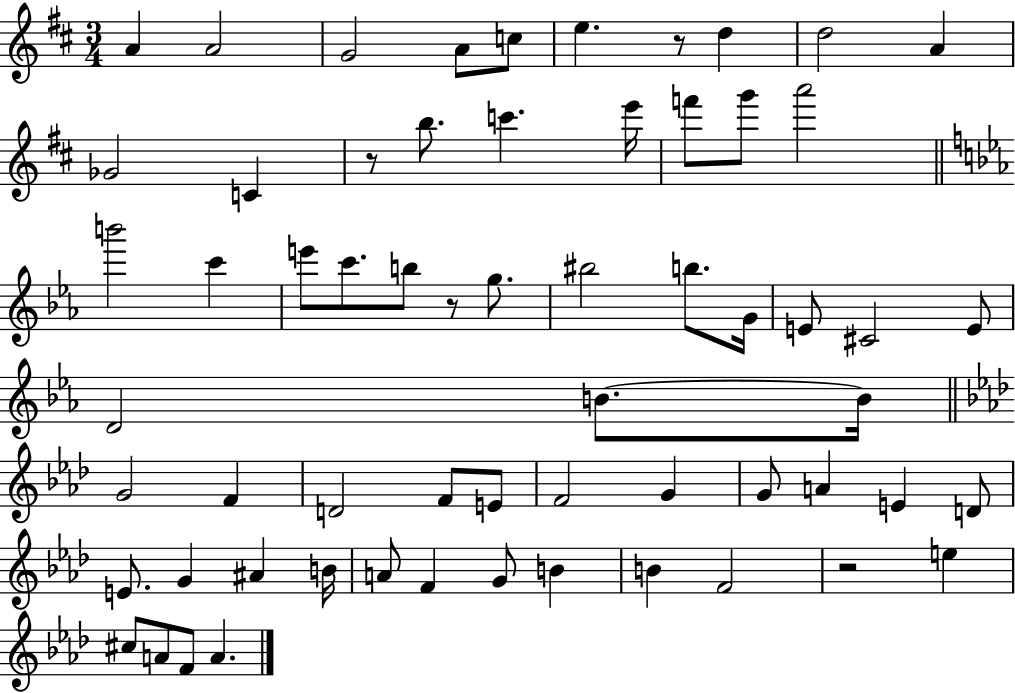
{
  \clef treble
  \numericTimeSignature
  \time 3/4
  \key d \major
  a'4 a'2 | g'2 a'8 c''8 | e''4. r8 d''4 | d''2 a'4 | \break ges'2 c'4 | r8 b''8. c'''4. e'''16 | f'''8 g'''8 a'''2 | \bar "||" \break \key ees \major b'''2 c'''4 | e'''8 c'''8. b''8 r8 g''8. | bis''2 b''8. g'16 | e'8 cis'2 e'8 | \break d'2 b'8.~ b'16 | \bar "||" \break \key f \minor g'2 f'4 | d'2 f'8 e'8 | f'2 g'4 | g'8 a'4 e'4 d'8 | \break e'8. g'4 ais'4 b'16 | a'8 f'4 g'8 b'4 | b'4 f'2 | r2 e''4 | \break cis''8 a'8 f'8 a'4. | \bar "|."
}